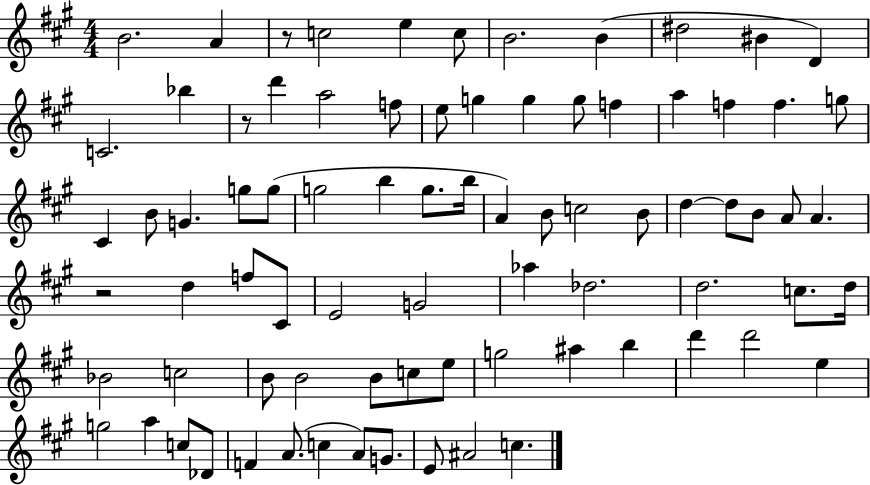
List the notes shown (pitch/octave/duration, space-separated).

B4/h. A4/q R/e C5/h E5/q C5/e B4/h. B4/q D#5/h B#4/q D4/q C4/h. Bb5/q R/e D6/q A5/h F5/e E5/e G5/q G5/q G5/e F5/q A5/q F5/q F5/q. G5/e C#4/q B4/e G4/q. G5/e G5/e G5/h B5/q G5/e. B5/s A4/q B4/e C5/h B4/e D5/q D5/e B4/e A4/e A4/q. R/h D5/q F5/e C#4/e E4/h G4/h Ab5/q Db5/h. D5/h. C5/e. D5/s Bb4/h C5/h B4/e B4/h B4/e C5/e E5/e G5/h A#5/q B5/q D6/q D6/h E5/q G5/h A5/q C5/e Db4/e F4/q A4/e. C5/q A4/e G4/e. E4/e A#4/h C5/q.